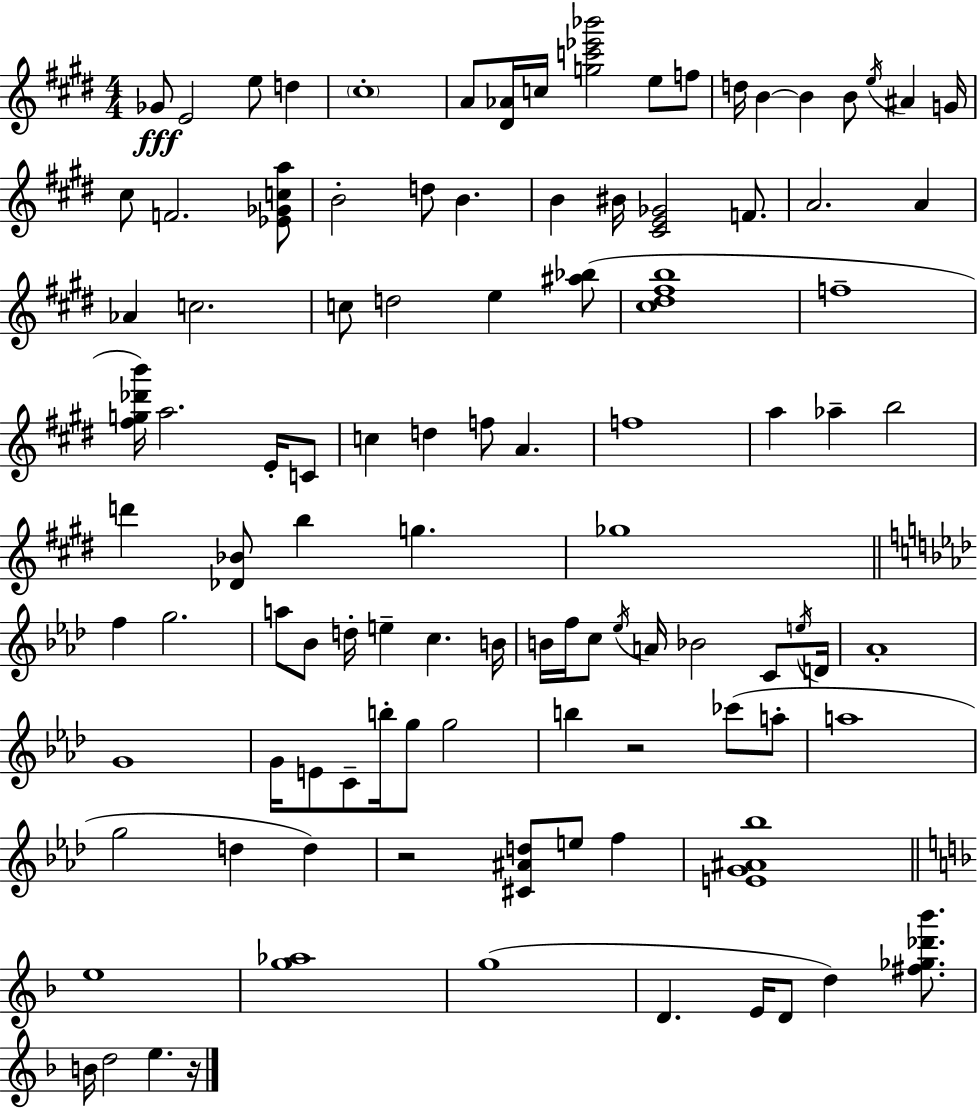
{
  \clef treble
  \numericTimeSignature
  \time 4/4
  \key e \major
  ges'8\fff e'2 e''8 d''4 | \parenthesize cis''1-. | a'8 <dis' aes'>16 c''16 <g'' c''' ees''' bes'''>2 e''8 f''8 | d''16 b'4~ b'4 b'8 \acciaccatura { e''16 } ais'4 g'16 | \break cis''8 f'2. <ees' ges' c'' a''>8 | b'2-. d''8 b'4. | b'4 bis'16 <cis' e' ges'>2 f'8. | a'2. a'4 | \break aes'4 c''2. | c''8 d''2 e''4 <ais'' bes''>8( | <cis'' dis'' fis'' b''>1 | f''1-- | \break <fis'' g'' des''' b'''>16) a''2. e'16-. c'8 | c''4 d''4 f''8 a'4. | f''1 | a''4 aes''4-- b''2 | \break d'''4 <des' bes'>8 b''4 g''4. | ges''1 | \bar "||" \break \key aes \major f''4 g''2. | a''8 bes'8 d''16-. e''4-- c''4. b'16 | b'16 f''16 c''8 \acciaccatura { ees''16 } a'16 bes'2 c'8 \acciaccatura { e''16 } d'16 | aes'1-. | \break g'1 | g'16 e'8 c'8-- b''16-. g''8 g''2 | b''4 r2 ces'''8( a''8-. | a''1 | \break g''2 d''4 d''4) | r2 <cis' ais' d''>8 e''8 f''4 | <e' g' ais' bes''>1 | \bar "||" \break \key f \major e''1 | <g'' aes''>1 | g''1( | d'4. e'16 d'8 d''4) <fis'' ges'' des''' bes'''>8. | \break b'16 d''2 e''4. r16 | \bar "|."
}